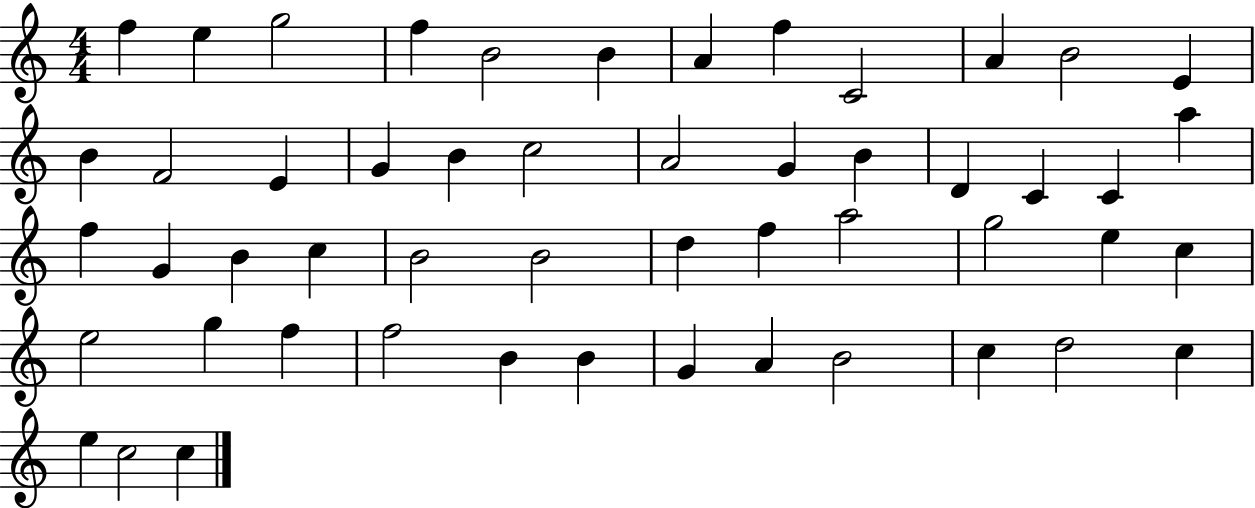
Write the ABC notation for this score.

X:1
T:
M:4/4
L:1/8
K:C
f2 e2 g4 | f2 B4 B2 | A2 f2 C4 | A2 B4 E2 |
B2 F4 E2 | G2 B2 c4 | A4 G2 B2 | D2 C2 C2 a2 |
f2 G2 B2 c2 | B4 B4 | d2 f2 a4 | g4 e2 c2 |
e4 g2 f2 | f4 B2 B2 | G2 A2 B4 | c2 d4 c2 |
e2 c4 c2 |]